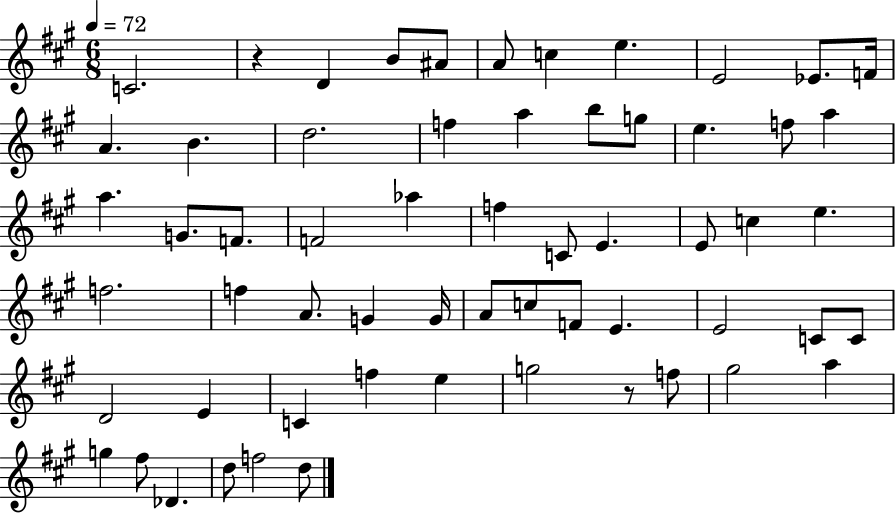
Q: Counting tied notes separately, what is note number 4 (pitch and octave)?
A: A#4